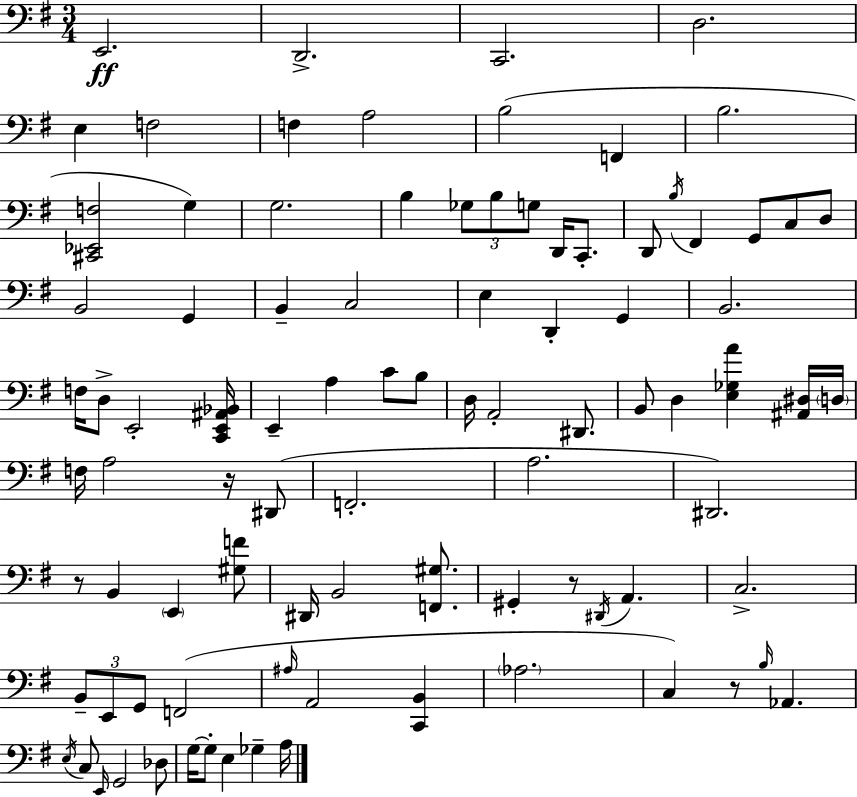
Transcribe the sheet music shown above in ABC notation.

X:1
T:
M:3/4
L:1/8
K:Em clef=bass
!ff!E,,6 | !accent!D,,6 | C,,6 | D,6 |
E,2 =F,4 | =F,2 A,4 | (B,4 =F,,2 | B,6 |
[^C,,_E,,=F,]4 G,2) | G,6 | B,2 (3_G, B, =G, D,,/2 .C,,3/2 | D,, {/B,/2} F,,2 G,, C, D, |
B,,4 G,,2 | !tenuto!B,,2 C,4 | E,2 .D,,2 G,,2 | B,,6 |
=F,/2 !accent!D, .E,,4 [C,,E,,^A,,_B,,]/2 | !tenuto!E,,2 A,2 C B, | D,/2 .A,,4 ^D,,3/2 | B,, D,2 [E,_G,A]2 [^A,,^D,]/2 =D,/2 |
=F,/2 A,4 z/2 (^D,, | .=F,,6 | A,6 | ^D,,6) |
z B,,2 E,,2 [^G,=F] | ^D,,/2 B,,4 [=F,,^G,]3/2 | .^G,,2 z {/^D,,/2} A,,3 | !accent!C,6 |
(3!tenuto!B,, E,, G,, (=F,,4 | {^A,/2} =A,,4 [C,,B,,]2 | _A,6 | C,2) z {B,/2} _A,,3 |
{/E,/2} C, {E,,/2} G,,4 _D, | G,/2- .G, E,2 !tenuto!_G,2 A,/2 |]